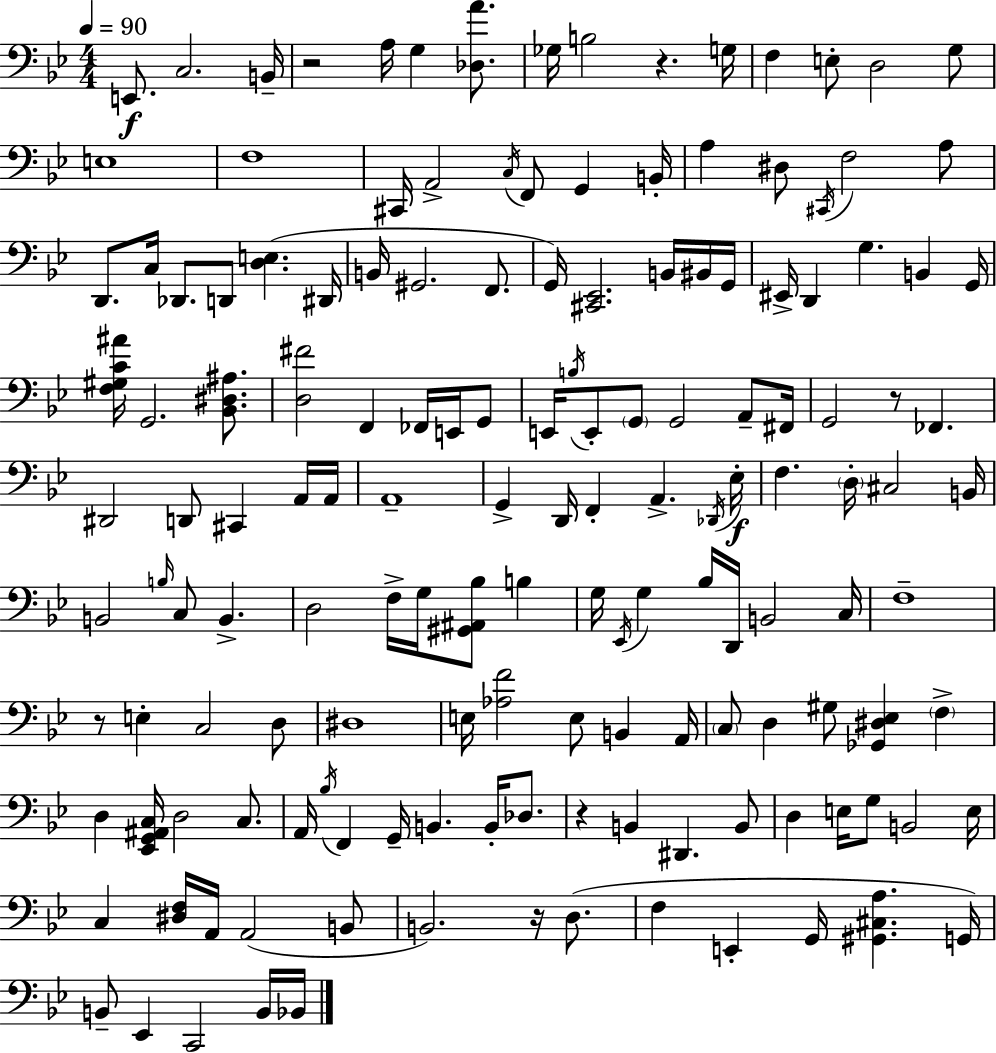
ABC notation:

X:1
T:
M:4/4
L:1/8
Q:1/4=90
K:Gm clef=bass
!f!=E,,3/2 C,6 !tenuto!=B,,/2 | z4 A,/2 G,2 [_D,A]3/2 | _G,/2 =B,4 z3 =G,/2 | F,2 .=E, D,4 G, |
=E,8 | F,8 | ^C,,/2 !accent!A,,4 {/=C,/2} F,, G,,2 .=B,,/2 | A,2 ^D, {/^C,,/2} F,4 A, |
D,,3/2 C,/2 _D,,3/2 =D,, ([=D,=E,]3 ^D,,/2 | =B,,/2 ^G,,6 F,,3/2 | G,,/2) [^C,,E,,]6 =B,,/2 ^B,,/2 G,,/2 | !accent!^E,,/2 D,,2 G,3 =B,,2 G,,/2 |
[F,^G,C^A]/2 =G,,6 [B,,^D,^A,]3/2 | [D,^F]4 =F,,2 _F,,/2 =E,,/2 G,, | =E,,/2 {/=B,/2} .=E,, G,, G,,4 !tenuto!A,, ^F,,/2 | G,,4 z _F,,3 |
^D,,4 =D,, ^C,,2 A,,/2 A,,/2 | !tenuto!A,,8 | !accent!G,,2 D,,/2 .F,,2 !accent!A,,3 {/_D,,/2} !f!.E,/2 | F,3 .D,/2 ^C,4 =B,,/2 |
=B,,4 {=B,/2} C, !accent!=B,,3 | D,4 !accent!F,/2 G,/2 [^G,,^A,,B,] =B,2 | G,/2 {/E,,/2} G,2 B,/2 D,,/2 =B,,4 C,/2 | !tenuto!F,8 |
z .=E,2 C,4 D, | ^D,8 | =E,/2 [_A,F]4 =E, =B,,2 =A,,/2 | C, D,2 ^G, [_G,,^D,E,]2 !accent!F,2 |
D,2 [E,,G,,^A,,C,]/2 D,4 C,3/2 | A,,/2 {/B,/2} F,,2 !tenuto!G,,/2 =B,,3 .=B,,/2 _D,3/2 | z2 =B,,2 ^D,,3 =B,, | D,2 =E,/2 G, =B,,4 =E,/2 |
C,2 [^D,F,]/2 A,,/2 (A,,4 =B,, | =B,,6) z/2 (D,3/2 | F,2 .=E,,2 G,,/2 [^G,,^C,A,]3 =G,,/2) | !tenuto!=B,, E,,2 C,,4 =B,,/2 _B,,/2 |]